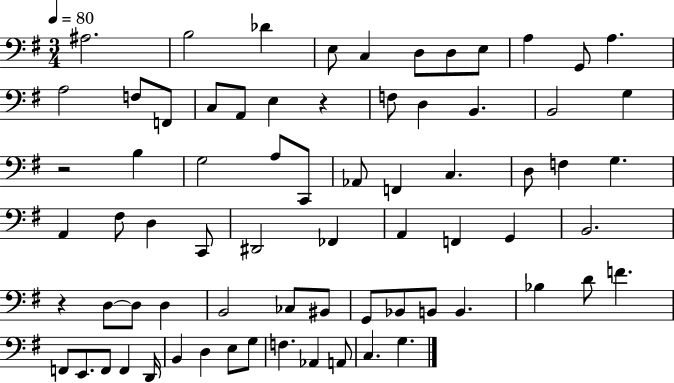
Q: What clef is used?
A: bass